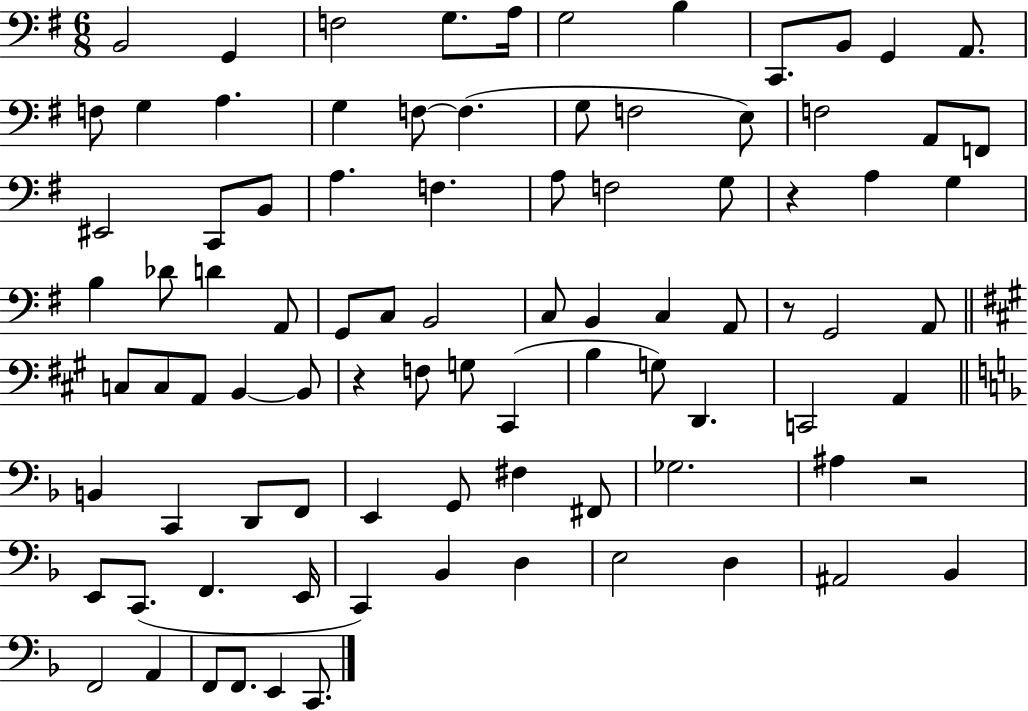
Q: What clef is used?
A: bass